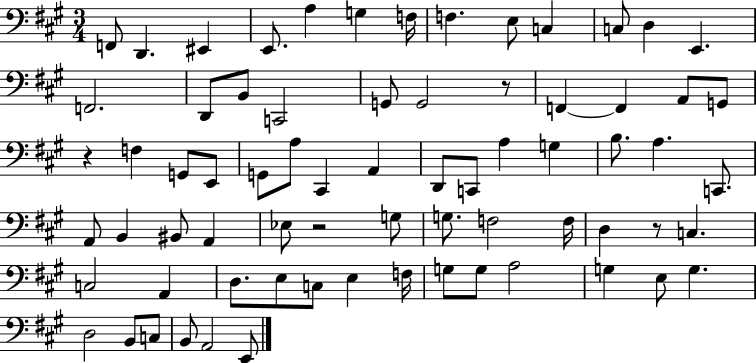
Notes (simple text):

F2/e D2/q. E#2/q E2/e. A3/q G3/q F3/s F3/q. E3/e C3/q C3/e D3/q E2/q. F2/h. D2/e B2/e C2/h G2/e G2/h R/e F2/q F2/q A2/e G2/e R/q F3/q G2/e E2/e G2/e A3/e C#2/q A2/q D2/e C2/e A3/q G3/q B3/e. A3/q. C2/e. A2/e B2/q B#2/e A2/q Eb3/e R/h G3/e G3/e. F3/h F3/s D3/q R/e C3/q. C3/h A2/q D3/e. E3/e C3/e E3/q F3/s G3/e G3/e A3/h G3/q E3/e G3/q. D3/h B2/e C3/e B2/e A2/h E2/e